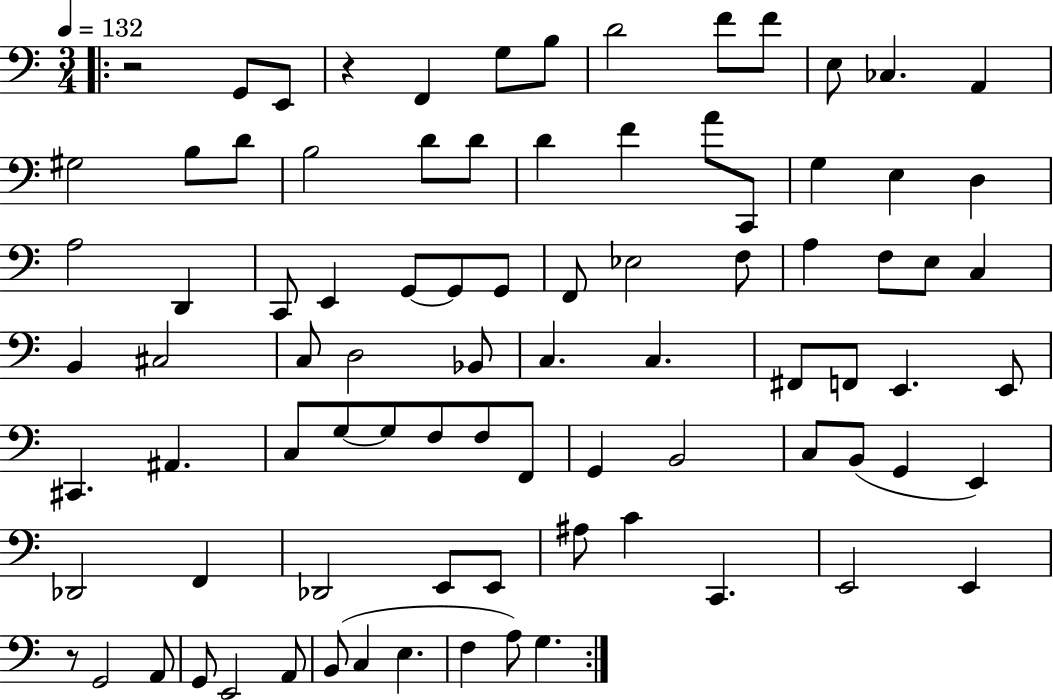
X:1
T:
M:3/4
L:1/8
Q:1/4=132
K:C clef=bass
|: z4 G,, E,, | z2 F,,2 G, B, | D4 F F | E, _C,3 A,,2 |
^G,4 B, D | B,4 D D | D2 F2 A C,, | G,2 E,2 D,2 |
A,4 D,,2 | C,, E,,2 G,,- G,, G,, | F,, _E,4 F, | A,2 F, E, C,2 |
B,,2 ^C,4 | C, D,4 _B,, | C,3 C,3 | ^F,, =F,, E,,3 E,, |
^C,,3 ^A,,3 | C, G,- G, F, F, F,, | G,,2 B,,4 | C, (B,, G,,2 E,,2) |
_D,,4 F,,2 | _D,,4 E,, E,, | ^A, C2 C,,3 | E,,4 E,,2 |
z G,,4 A,, | G,, E,,4 A,, | (B,, C,2 E,3 | F,2 A,) G,3 :|